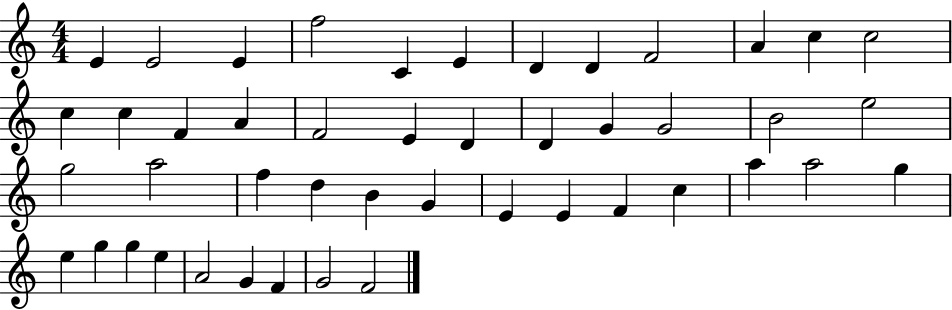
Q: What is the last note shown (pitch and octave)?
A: F4